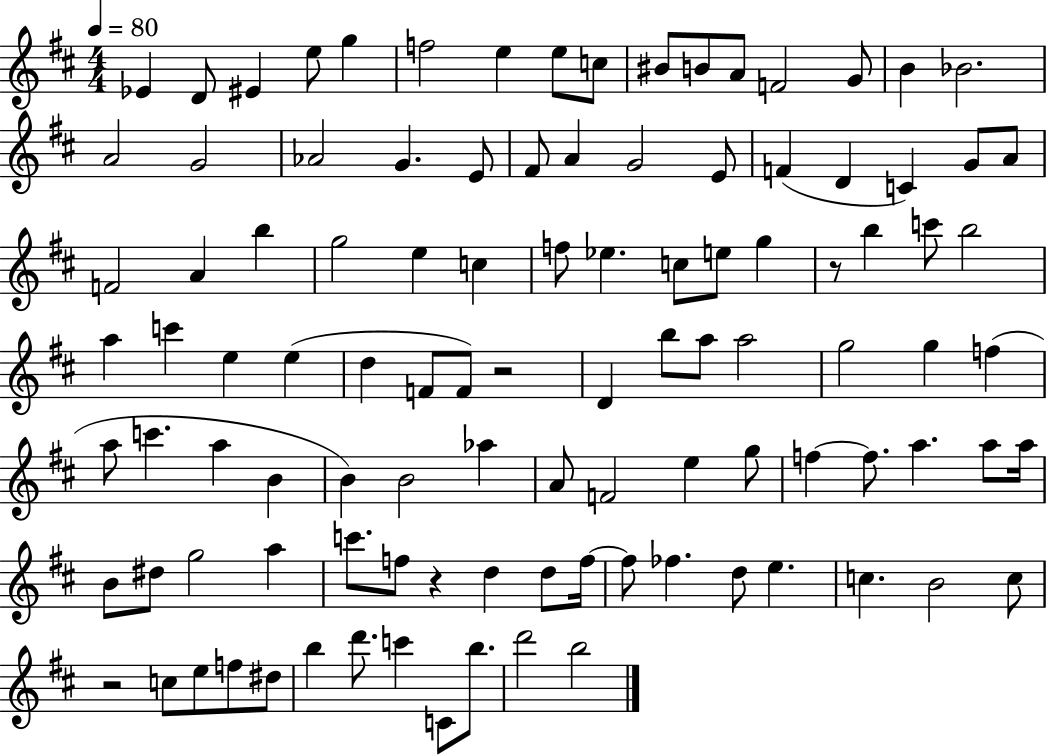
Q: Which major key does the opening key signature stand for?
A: D major